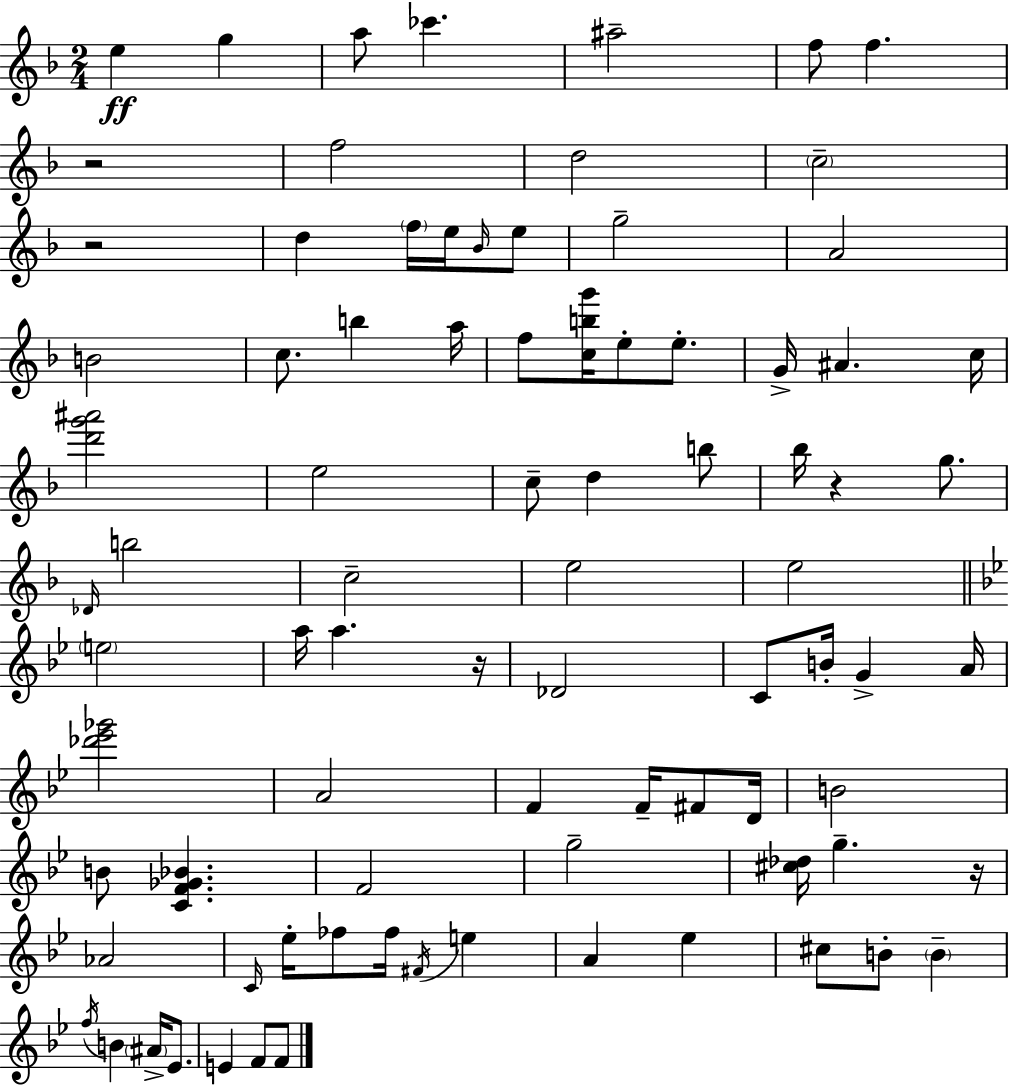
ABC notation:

X:1
T:
M:2/4
L:1/8
K:Dm
!ff!e2 g2 | a _c'3 | !tenuto!^a4 | f f3 |
z4 | f4 | d4 | !tenuto!c4 |
z4 | d2 f/2 e/2 {B/2} e | !tenuto!g4 | A4 |
=B4 | c3/2 =b2 a/2 | f [c=bg']/2 .e .e3/2 | !accent!G/2 ^A3 c/2 |
[d'g'^a']4 | e4 | !tenuto!c d2 =b | b/2 z2 g3/2 |
{_D/2} =b4 | !tenuto!c4 | e4 | e4 ||
K:Bb
=e4 | a/2 a3 z/2 | _D4 | C .=B/2 !accent!G2 A/2 |
[_d'e'_g']4 | A4 | F2 !tenuto!F/2 ^F D/2 | =B4 |
=B [CF_G_B]3 | F4 | !tenuto!g4 | [^c_d]/2 !tenuto!g3 z/2 |
_A4 | {C/2} .e/2 _f _f/2 {/^F/2} =e2 | A2 e2 | ^c .=B !tenuto!=B2 |
{/f/2} =B2 !accent!^A/2 E3/2 | =E2 F F |]